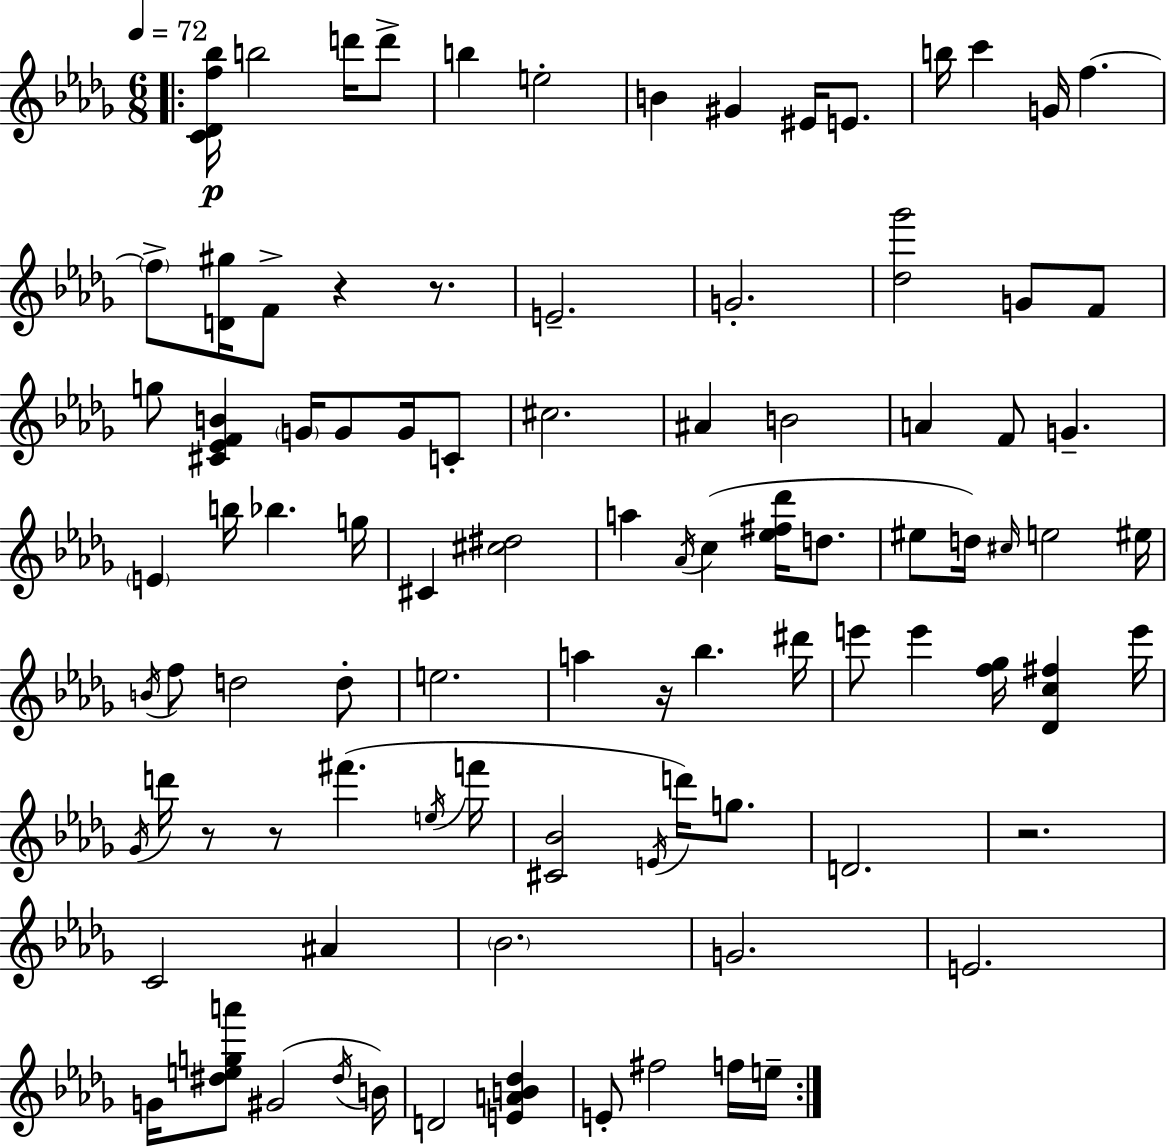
{
  \clef treble
  \numericTimeSignature
  \time 6/8
  \key bes \minor
  \tempo 4 = 72
  \repeat volta 2 { \bar ".|:" <c' des' f'' bes''>16\p b''2 d'''16 d'''8-> | b''4 e''2-. | b'4 gis'4 eis'16 e'8. | b''16 c'''4 g'16 f''4.~ | \break \parenthesize f''8-> <d' gis''>16 f'8-> r4 r8. | e'2.-- | g'2.-. | <des'' ges'''>2 g'8 f'8 | \break g''8 <cis' ees' f' b'>4 \parenthesize g'16 g'8 g'16 c'8-. | cis''2. | ais'4 b'2 | a'4 f'8 g'4.-- | \break \parenthesize e'4 b''16 bes''4. g''16 | cis'4 <cis'' dis''>2 | a''4 \acciaccatura { aes'16 } c''4( <ees'' fis'' des'''>16 d''8. | eis''8 d''16) \grace { cis''16 } e''2 eis''16 | \break \acciaccatura { b'16 } f''8 d''2 d''8-. | e''2. | a''4 r16 bes''4. dis'''16 | e'''8 e'''4 <f'' ges''>16 <des' c'' fis''>4 e'''16 | \break \acciaccatura { ges'16 } d'''16 r8 r8 fis'''4.( \acciaccatura { e''16 } f'''16 | <cis' bes'>2 \acciaccatura { e'16 } d'''16) g''8. | d'2. | r2. | \break c'2 ais'4 | \parenthesize bes'2. | g'2. | e'2. | \break g'16 <dis'' e'' g'' a'''>8 gis'2( \acciaccatura { dis''16 } b'16) | d'2 <e' a' b' des''>4 | e'8-. fis''2 f''16 e''16-- | }
}